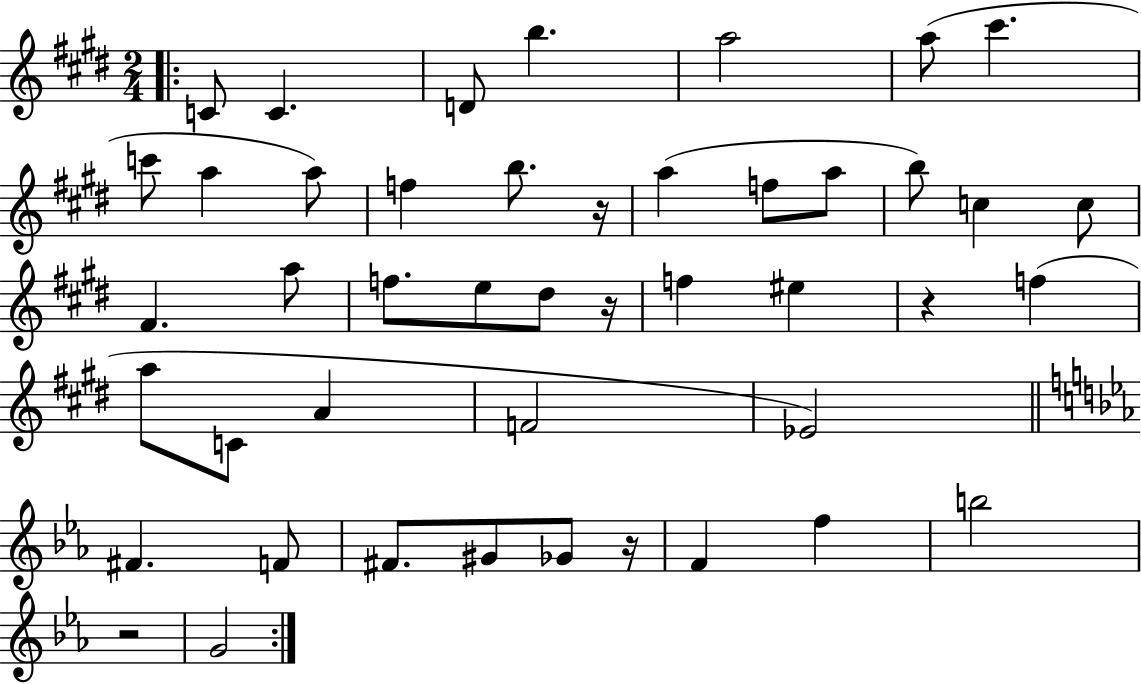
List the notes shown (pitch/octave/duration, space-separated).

C4/e C4/q. D4/e B5/q. A5/h A5/e C#6/q. C6/e A5/q A5/e F5/q B5/e. R/s A5/q F5/e A5/e B5/e C5/q C5/e F#4/q. A5/e F5/e. E5/e D#5/e R/s F5/q E#5/q R/q F5/q A5/e C4/e A4/q F4/h Eb4/h F#4/q. F4/e F#4/e. G#4/e Gb4/e R/s F4/q F5/q B5/h R/h G4/h